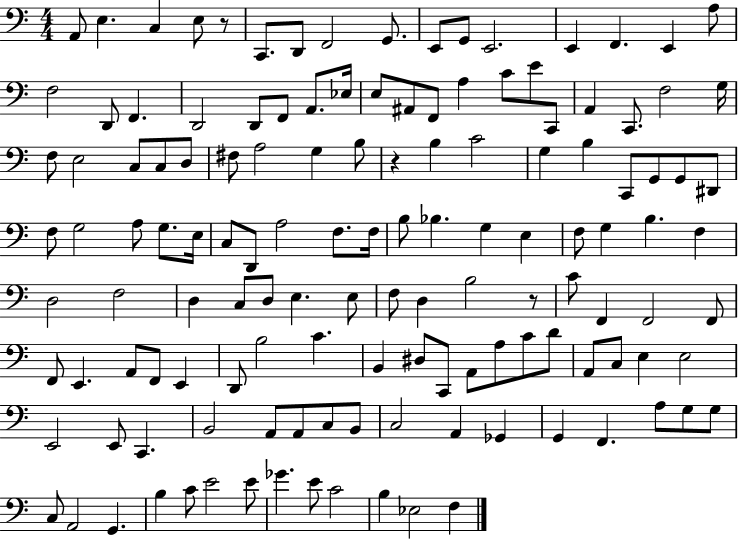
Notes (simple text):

A2/e E3/q. C3/q E3/e R/e C2/e. D2/e F2/h G2/e. E2/e G2/e E2/h. E2/q F2/q. E2/q A3/e F3/h D2/e F2/q. D2/h D2/e F2/e A2/e. Eb3/s E3/e A#2/e F2/e A3/q C4/e E4/e C2/e A2/q C2/e. F3/h G3/s F3/e E3/h C3/e C3/e D3/e F#3/e A3/h G3/q B3/e R/q B3/q C4/h G3/q B3/q C2/e G2/e G2/e D#2/e F3/e G3/h A3/e G3/e. E3/s C3/e D2/e A3/h F3/e. F3/s B3/e Bb3/q. G3/q E3/q F3/e G3/q B3/q. F3/q D3/h F3/h D3/q C3/e D3/e E3/q. E3/e F3/e D3/q B3/h R/e C4/e F2/q F2/h F2/e F2/e E2/q. A2/e F2/e E2/q D2/e B3/h C4/q. B2/q D#3/e C2/e A2/e A3/e C4/e D4/e A2/e C3/e E3/q E3/h E2/h E2/e C2/q. B2/h A2/e A2/e C3/e B2/e C3/h A2/q Gb2/q G2/q F2/q. A3/e G3/e G3/e C3/e A2/h G2/q. B3/q C4/e E4/h E4/e Gb4/q. E4/e C4/h B3/q Eb3/h F3/q